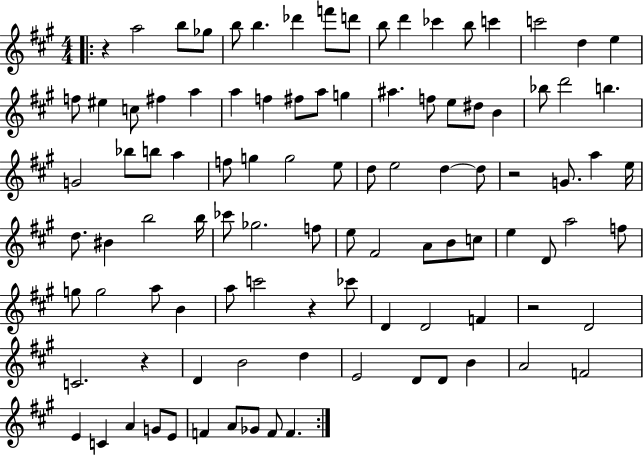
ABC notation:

X:1
T:
M:4/4
L:1/8
K:A
|: z2 a4 b _g | b b3 _d'2 =f' =d' | b d'2 _c'2 b =c'2 | =c'4 d2 e2 |
=f ^e2 =c ^f2 a2 | a2 =f2 ^f a =g2 | ^a3 =f e ^d B2 | _b d'4 =b3 |
=G4 _b =b a2 | =f =g2 =g4 e | d e4 d2- d | z4 =G3/2 a2 e/2 |
d3/2 ^B2 =b4 =b/2 | _c' _g6 =f | e F4 A B =c | e2 D a4 =f |
=g =g4 a B2 | a =c'4 z2 _c' | D2 D4 =F2 | z4 D4 |
=C6 z2 | D2 B4 d2 | E4 D D B2 | A4 =F4 |
E2 =C2 A2 =G E | =F2 A _G =F =F3 :|